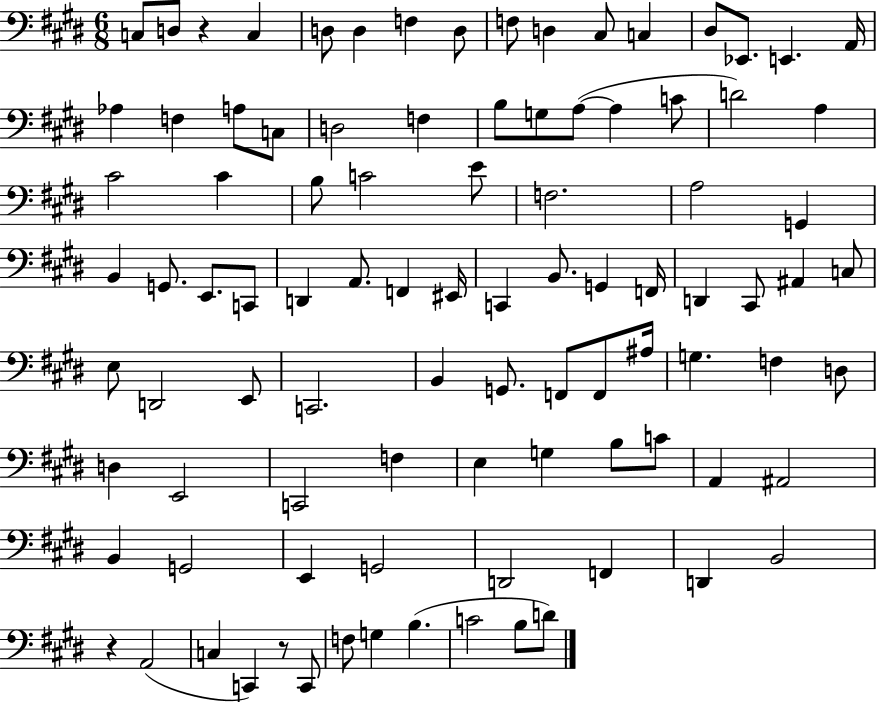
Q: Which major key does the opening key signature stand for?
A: E major